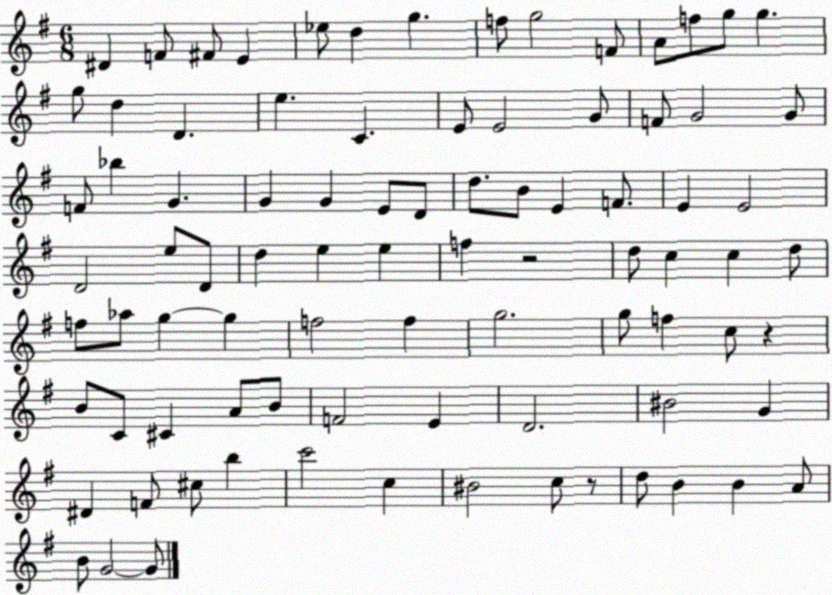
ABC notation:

X:1
T:
M:6/8
L:1/8
K:G
^D2 =F ^F E2 | _e d2 g3 | =f g4 =F | A =f g g3 |
g d2 D3 | e3 C3 | E E4 G | =F G4 G |
=F _b2 G3 | G2 G2 E D | d3/2 B E2 =F3/2 | E2 E4 |
D4 e D | d2 e2 e2 | =f2 z4 | d c2 c2 d |
=f _a g2- g2 | =f4 =f2 | g6 | g =f2 c z2 |
B C ^C2 A B | =F4 E2 | D6 | ^B4 G2 |
^D2 =F ^c b2 | c'4 c2 | ^B4 c z | d B2 B2 A |
B G4- G |]